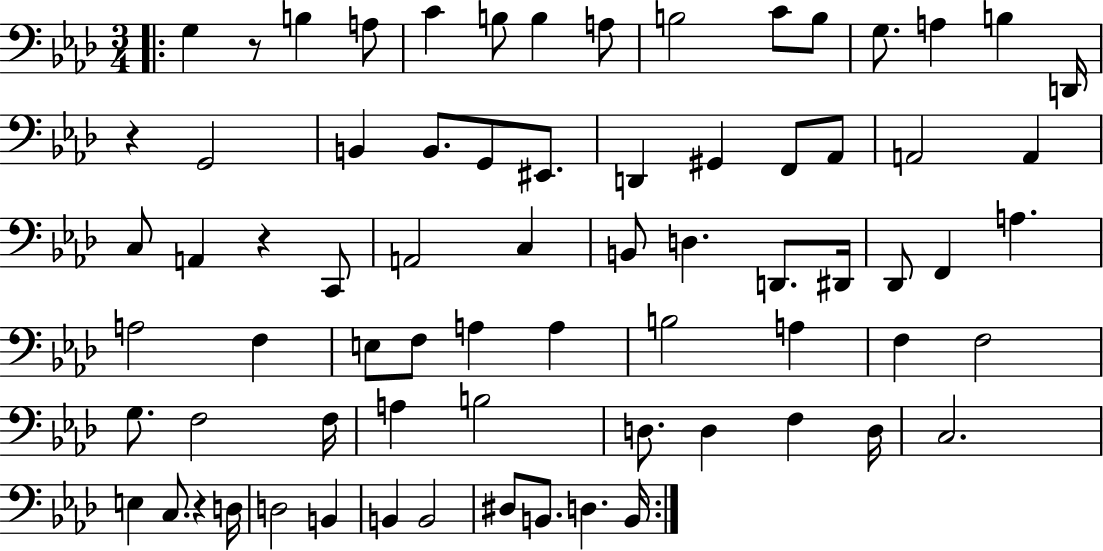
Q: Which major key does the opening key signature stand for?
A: Ab major